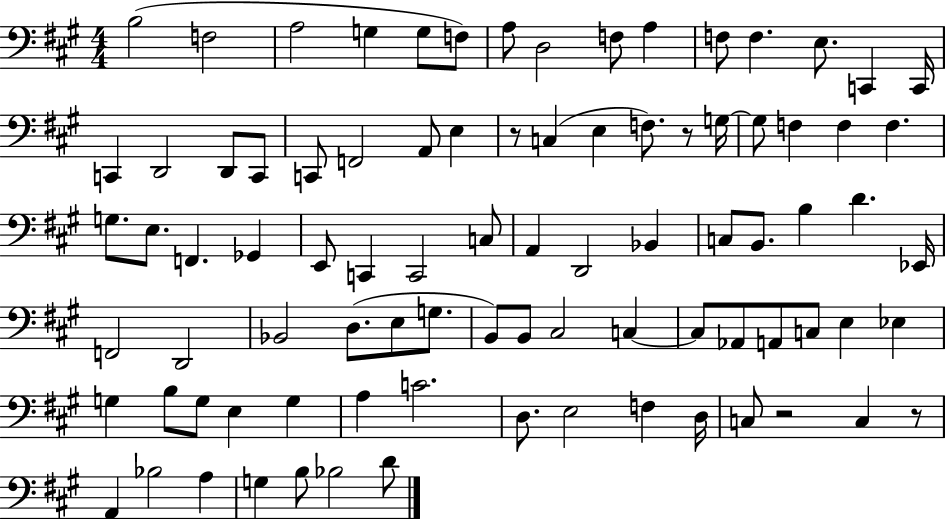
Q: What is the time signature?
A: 4/4